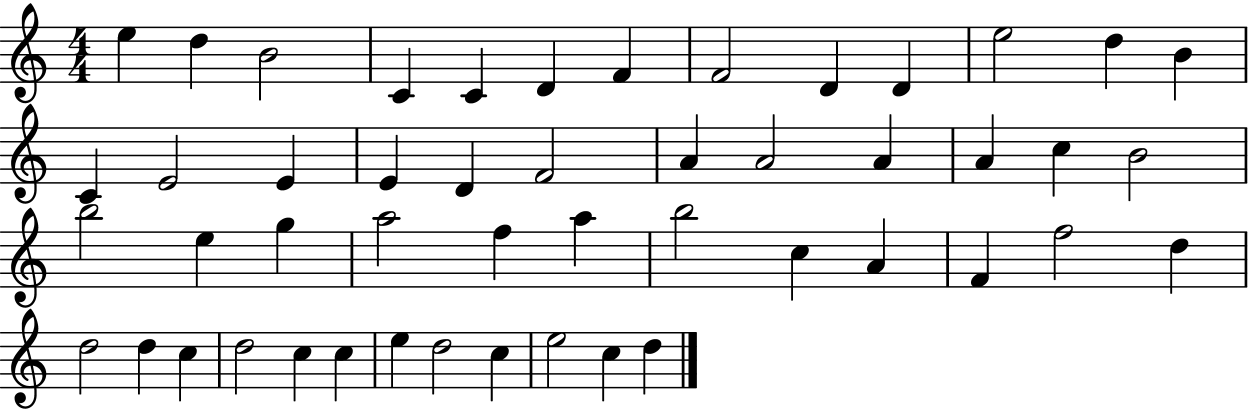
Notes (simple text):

E5/q D5/q B4/h C4/q C4/q D4/q F4/q F4/h D4/q D4/q E5/h D5/q B4/q C4/q E4/h E4/q E4/q D4/q F4/h A4/q A4/h A4/q A4/q C5/q B4/h B5/h E5/q G5/q A5/h F5/q A5/q B5/h C5/q A4/q F4/q F5/h D5/q D5/h D5/q C5/q D5/h C5/q C5/q E5/q D5/h C5/q E5/h C5/q D5/q